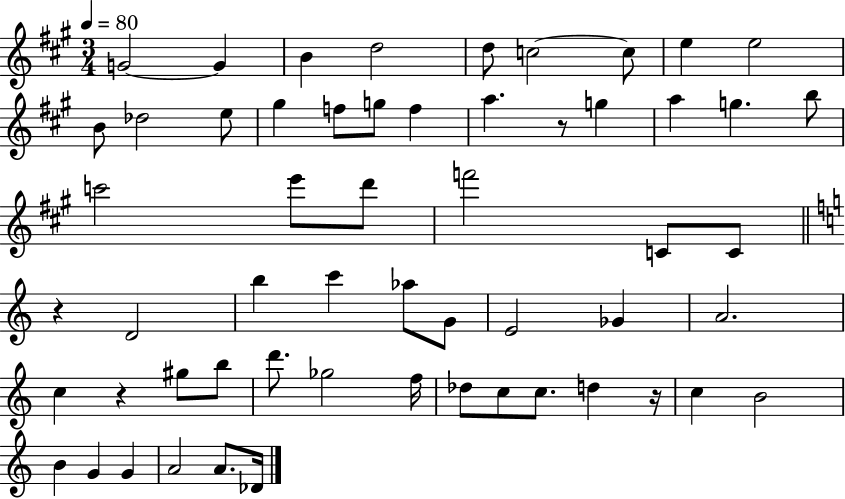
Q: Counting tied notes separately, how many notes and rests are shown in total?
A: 57